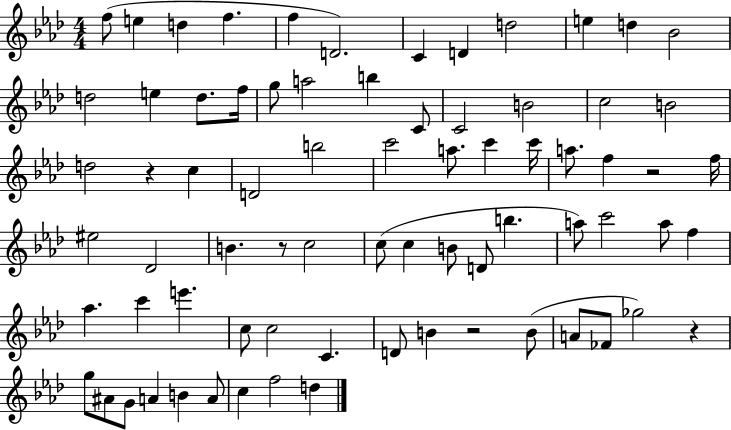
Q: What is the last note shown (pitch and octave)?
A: D5